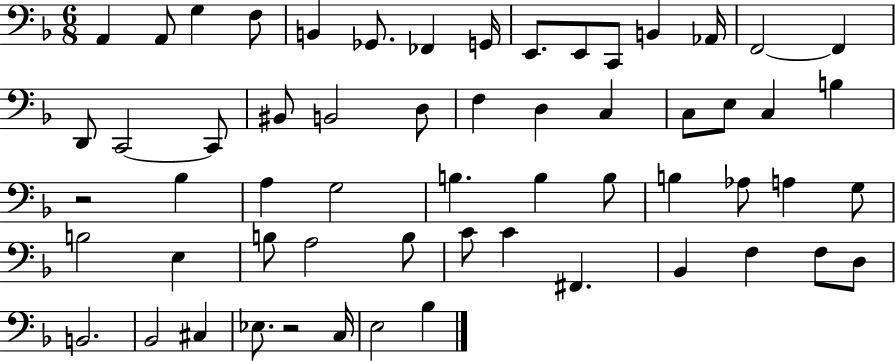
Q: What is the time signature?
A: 6/8